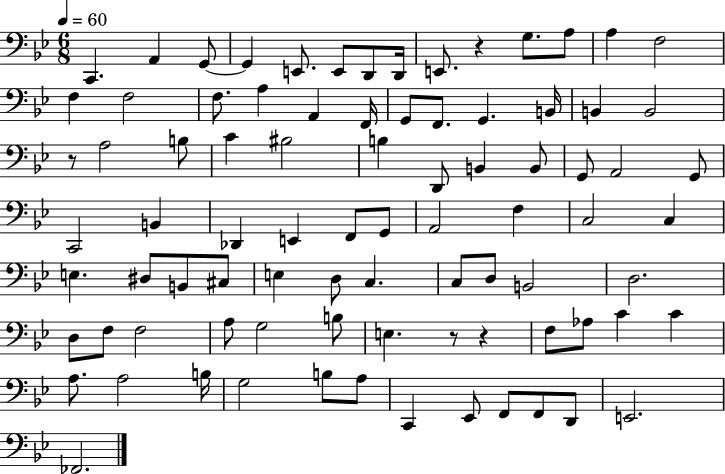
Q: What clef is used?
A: bass